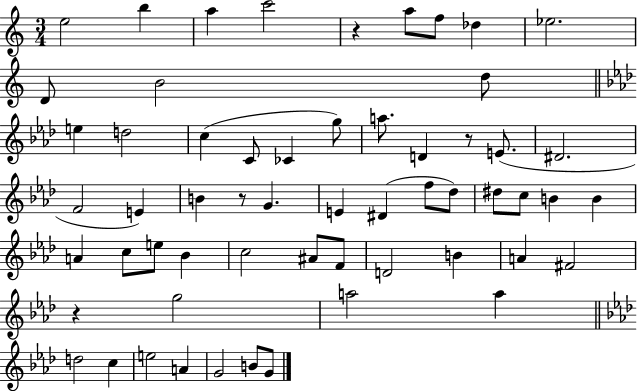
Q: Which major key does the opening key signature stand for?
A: C major